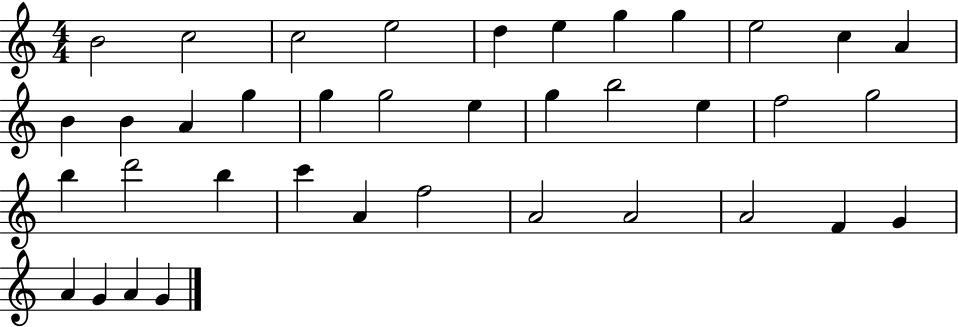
B4/h C5/h C5/h E5/h D5/q E5/q G5/q G5/q E5/h C5/q A4/q B4/q B4/q A4/q G5/q G5/q G5/h E5/q G5/q B5/h E5/q F5/h G5/h B5/q D6/h B5/q C6/q A4/q F5/h A4/h A4/h A4/h F4/q G4/q A4/q G4/q A4/q G4/q